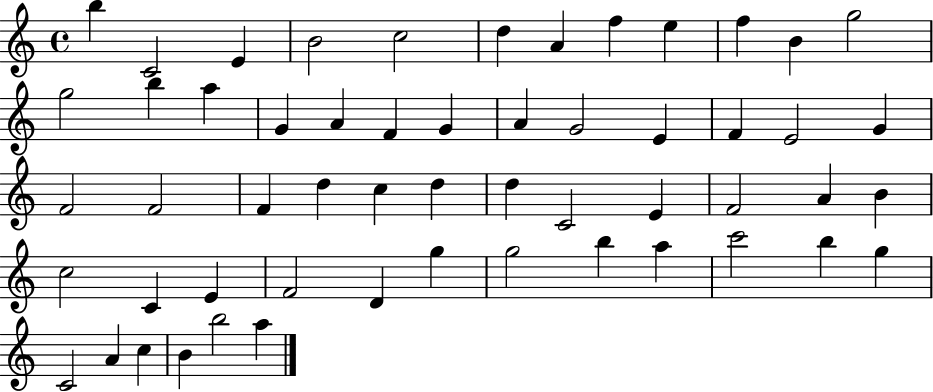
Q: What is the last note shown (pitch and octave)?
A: A5